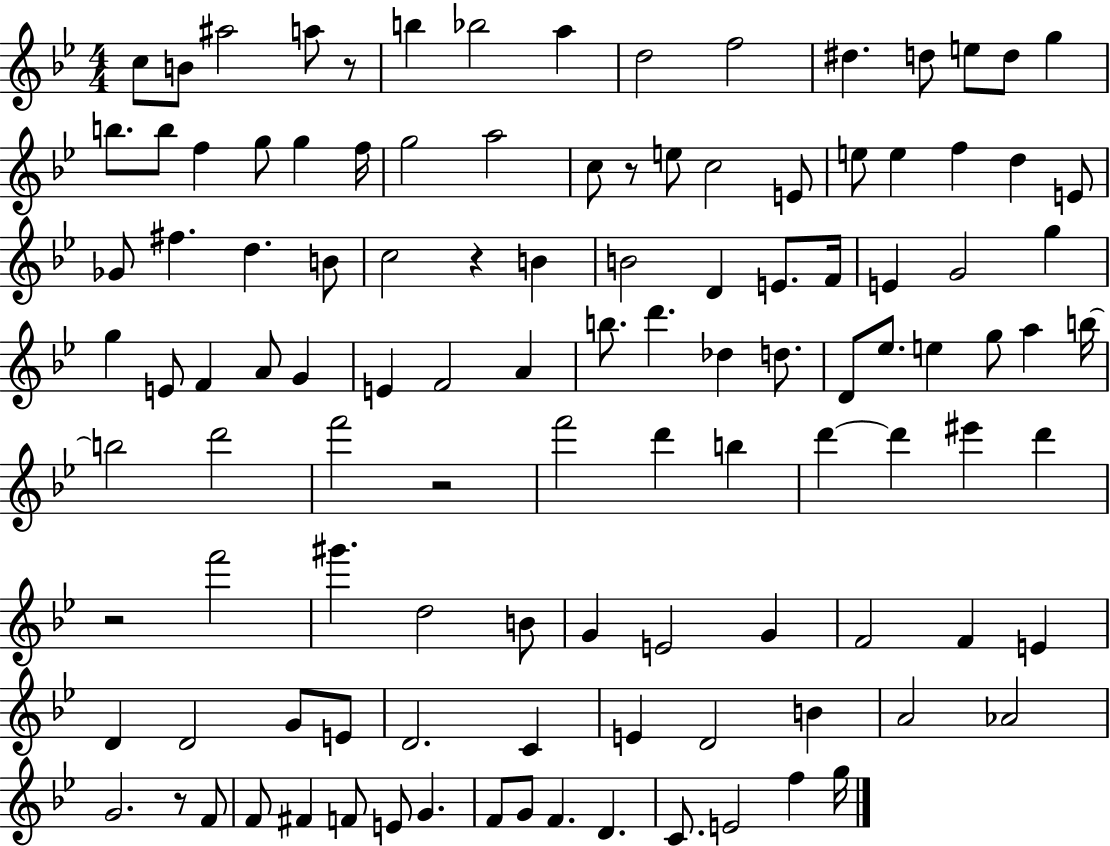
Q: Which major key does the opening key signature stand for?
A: Bb major